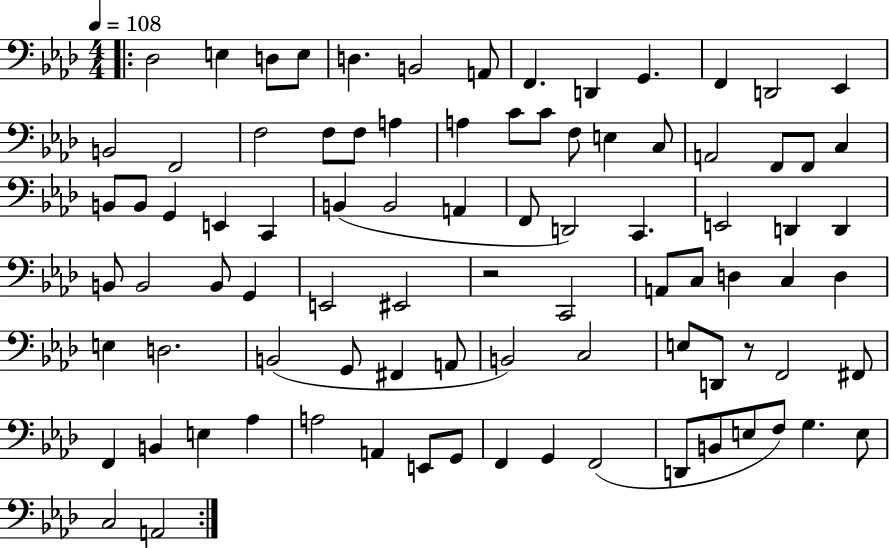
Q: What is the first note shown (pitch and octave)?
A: Db3